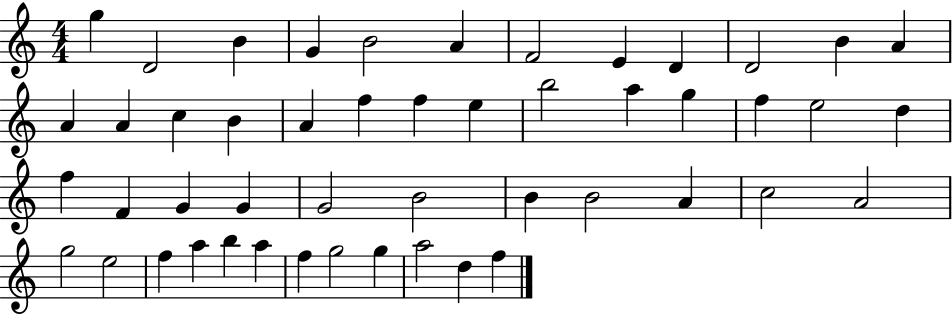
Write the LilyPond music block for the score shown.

{
  \clef treble
  \numericTimeSignature
  \time 4/4
  \key c \major
  g''4 d'2 b'4 | g'4 b'2 a'4 | f'2 e'4 d'4 | d'2 b'4 a'4 | \break a'4 a'4 c''4 b'4 | a'4 f''4 f''4 e''4 | b''2 a''4 g''4 | f''4 e''2 d''4 | \break f''4 f'4 g'4 g'4 | g'2 b'2 | b'4 b'2 a'4 | c''2 a'2 | \break g''2 e''2 | f''4 a''4 b''4 a''4 | f''4 g''2 g''4 | a''2 d''4 f''4 | \break \bar "|."
}